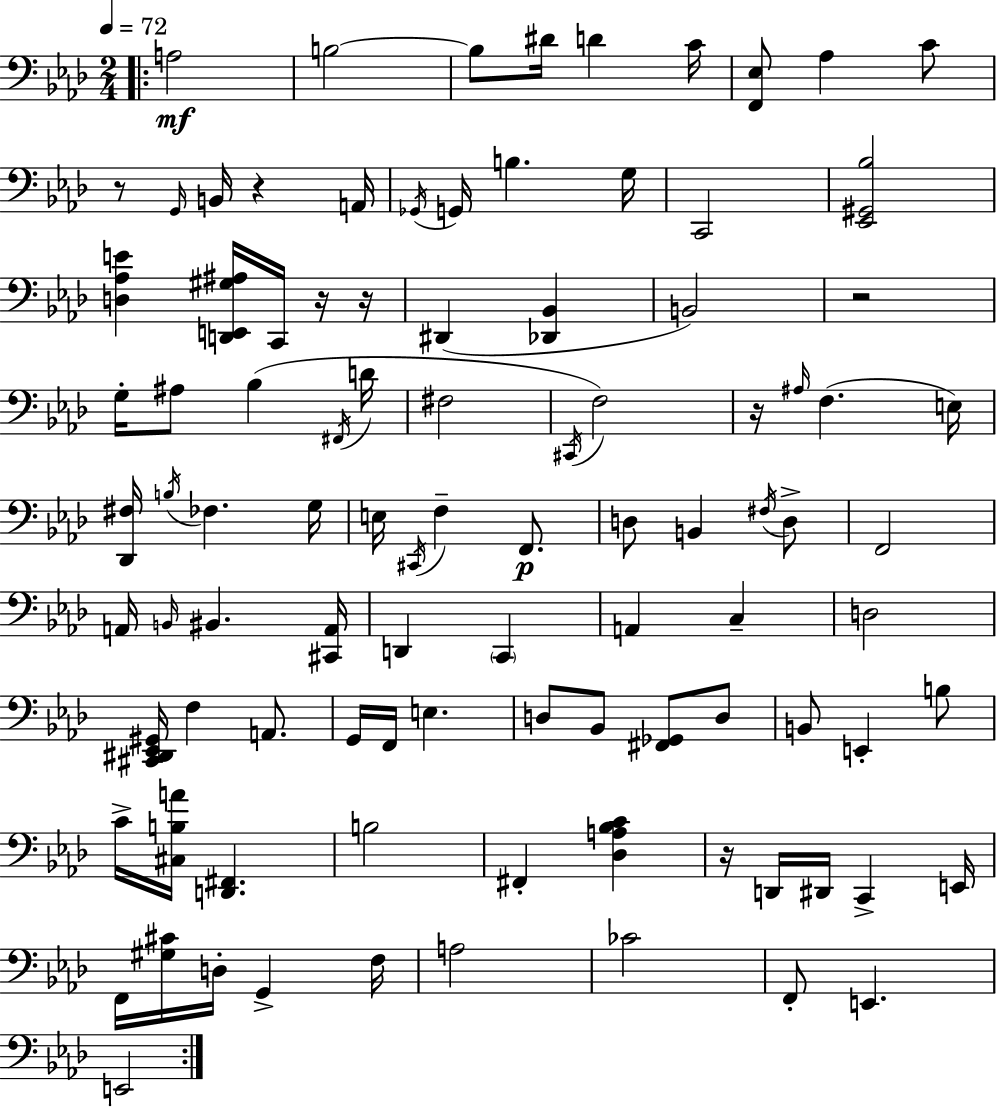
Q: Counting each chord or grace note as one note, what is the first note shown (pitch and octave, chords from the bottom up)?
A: A3